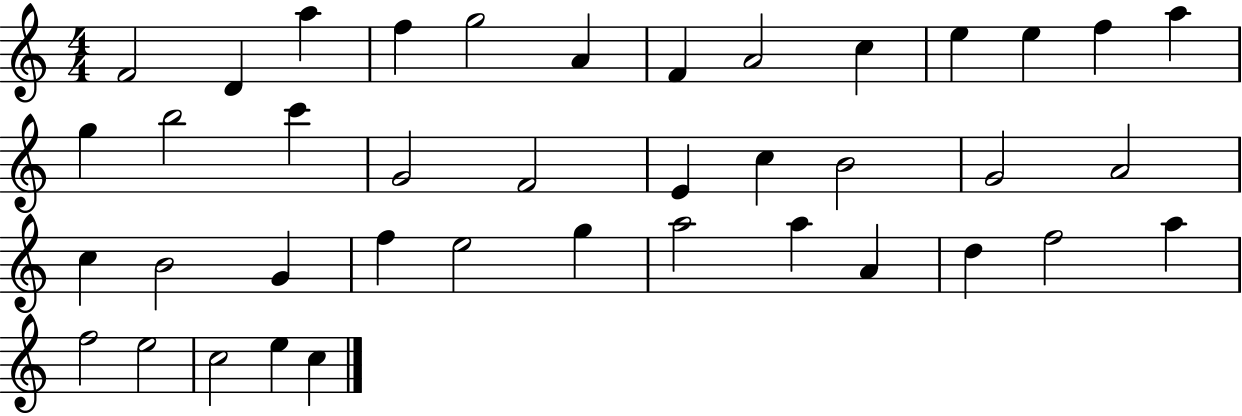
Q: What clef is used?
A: treble